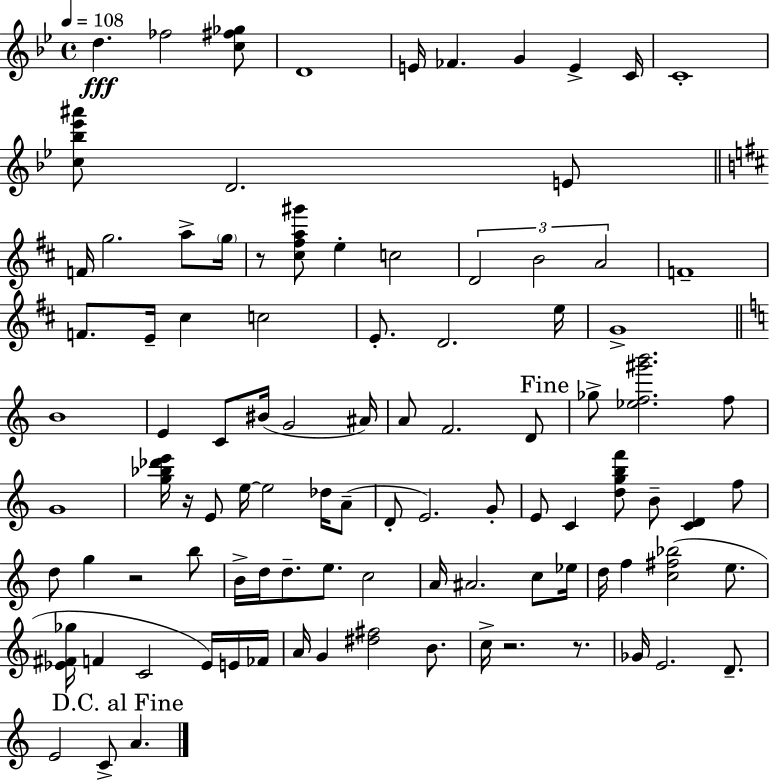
{
  \clef treble
  \time 4/4
  \defaultTimeSignature
  \key g \minor
  \tempo 4 = 108
  d''4.\fff fes''2 <c'' fis'' ges''>8 | d'1 | e'16 fes'4. g'4 e'4-> c'16 | c'1-. | \break <c'' bes'' ees''' ais'''>8 d'2. e'8 | \bar "||" \break \key b \minor f'16 g''2. a''8-> \parenthesize g''16 | r8 <cis'' fis'' a'' gis'''>8 e''4-. c''2 | \tuplet 3/2 { d'2 b'2 a'2 } | f'1-- | \break f'8. e'16-- cis''4 c''2 | e'8.-. d'2. e''16 | g'1-> | \bar "||" \break \key a \minor b'1 | e'4 c'8 bis'16( g'2 ais'16) | a'8 f'2. d'8 | \once \override Score.RehearsalMark.break-visibility = #begin-of-line-invisible \once \override Score.RehearsalMark.self-alignment-X = #RIGHT \mark "Fine" ges''8-> <ees'' f'' gis''' b'''>2. f''8 | \break g'1 | <g'' bes'' des''' e'''>16 r16 e'8 e''16~ e''2 des''16 a'8--( | d'8-. e'2.) g'8-. | e'8 c'4 <d'' g'' b'' f'''>8 b'8-- <c' d'>4 f''8 | \break d''8 g''4 r2 b''8 | b'16-> d''16 d''8.-- e''8. c''2 | a'16 ais'2. c''8 ees''16 | d''16 f''4 <c'' fis'' bes''>2( e''8. | \break <ees' fis' ges''>16 f'4 c'2 ees'16) e'16 fes'16 | a'16 g'4 <dis'' fis''>2 b'8. | c''16-> r2. r8. | ges'16 e'2. d'8.-- | \break e'2 c'8-> a'4. | \once \override Score.RehearsalMark.break-visibility = #begin-of-line-invisible \once \override Score.RehearsalMark.self-alignment-X = #RIGHT \mark "D.C. al Fine" \bar "|."
}